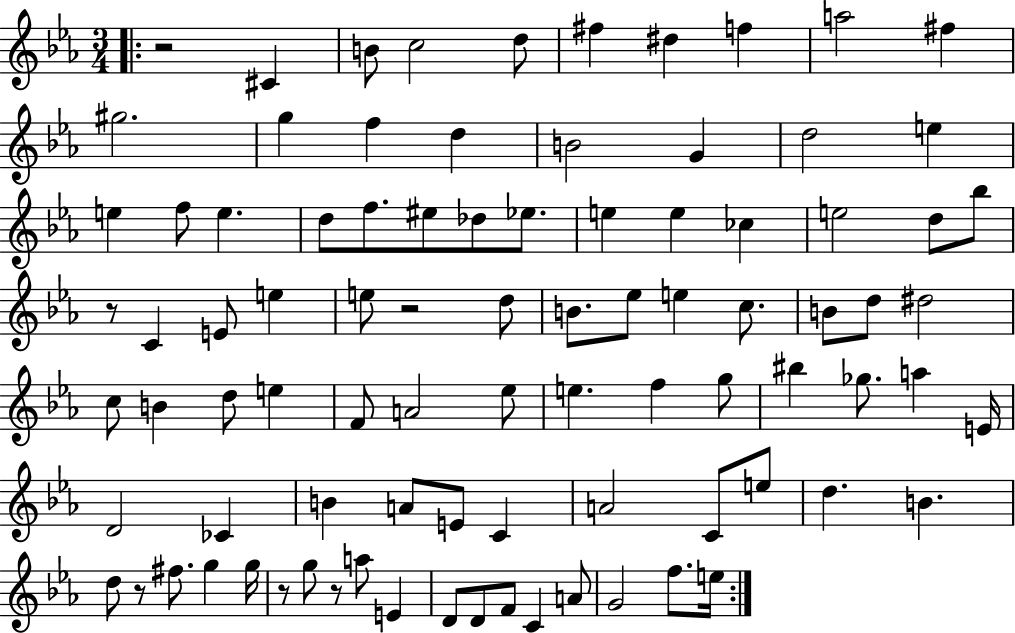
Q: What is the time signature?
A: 3/4